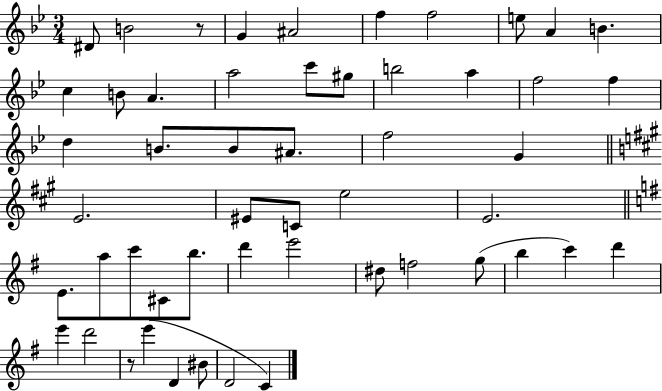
D#4/e B4/h R/e G4/q A#4/h F5/q F5/h E5/e A4/q B4/q. C5/q B4/e A4/q. A5/h C6/e G#5/e B5/h A5/q F5/h F5/q D5/q B4/e. B4/e A#4/e. F5/h G4/q E4/h. E#4/e C4/e E5/h E4/h. E4/e. A5/e C6/e C#4/e B5/e. D6/q E6/h D#5/e F5/h G5/e B5/q C6/q D6/q E6/q D6/h R/e E6/q D4/q B#4/e D4/h C4/q